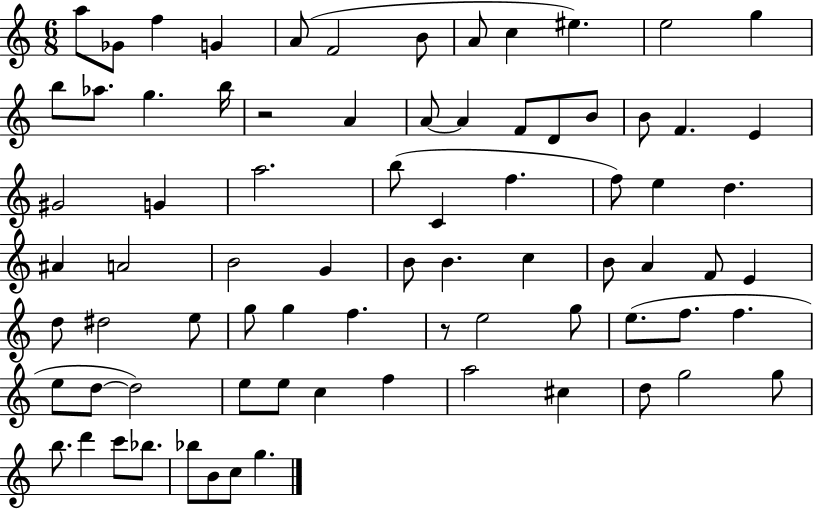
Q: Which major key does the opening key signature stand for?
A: C major